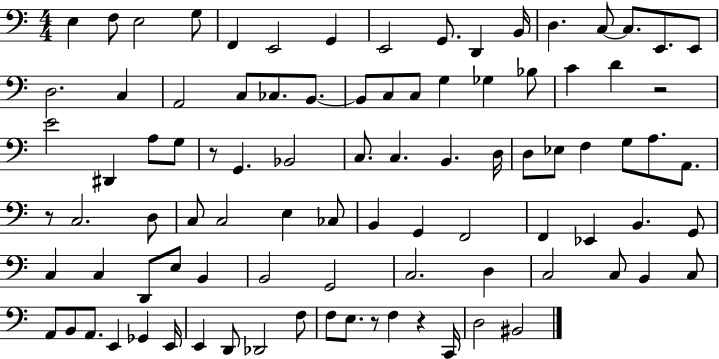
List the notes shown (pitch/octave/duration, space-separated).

E3/q F3/e E3/h G3/e F2/q E2/h G2/q E2/h G2/e. D2/q B2/s D3/q. C3/e C3/e. E2/e. E2/e D3/h. C3/q A2/h C3/e Cb3/e. B2/e. B2/e C3/e C3/e G3/q Gb3/q Bb3/e C4/q D4/q R/h E4/h D#2/q A3/e G3/e R/e G2/q. Bb2/h C3/e. C3/q. B2/q. D3/s D3/e Eb3/e F3/q G3/e A3/e. A2/e. R/e C3/h. D3/e C3/e C3/h E3/q Cb3/e B2/q G2/q F2/h F2/q Eb2/q B2/q. G2/e C3/q C3/q D2/e E3/e B2/q B2/h G2/h C3/h. D3/q C3/h C3/e B2/q C3/e A2/e B2/e A2/e. E2/q Gb2/q E2/s E2/q D2/e Db2/h F3/e F3/e E3/e. R/e F3/q R/q C2/s D3/h B#2/h